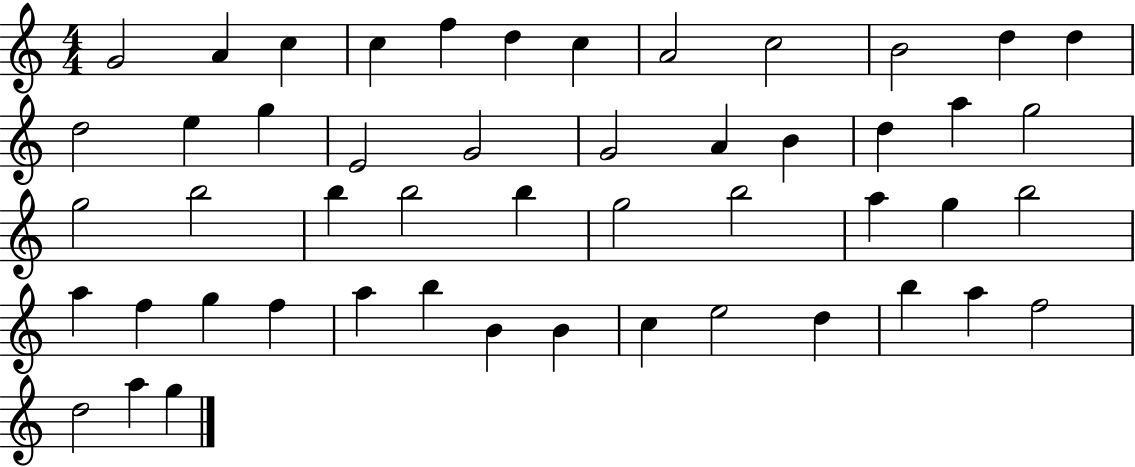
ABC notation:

X:1
T:
M:4/4
L:1/8
K:C
G4 A2 c2 | c2 f2 d2 c2 | A4 c4 | B4 d2 d2 |
d4 e2 g2 | E4 G4 | G4 A2 B2 | d2 a2 g4 |
g4 b4 | b2 b4 b2 | g4 b4 | a2 g2 b4 |
a2 f2 g2 f2 | a2 b2 B2 B2 | c2 e4 d2 | b2 a2 f4 |
d4 a2 g2 |]